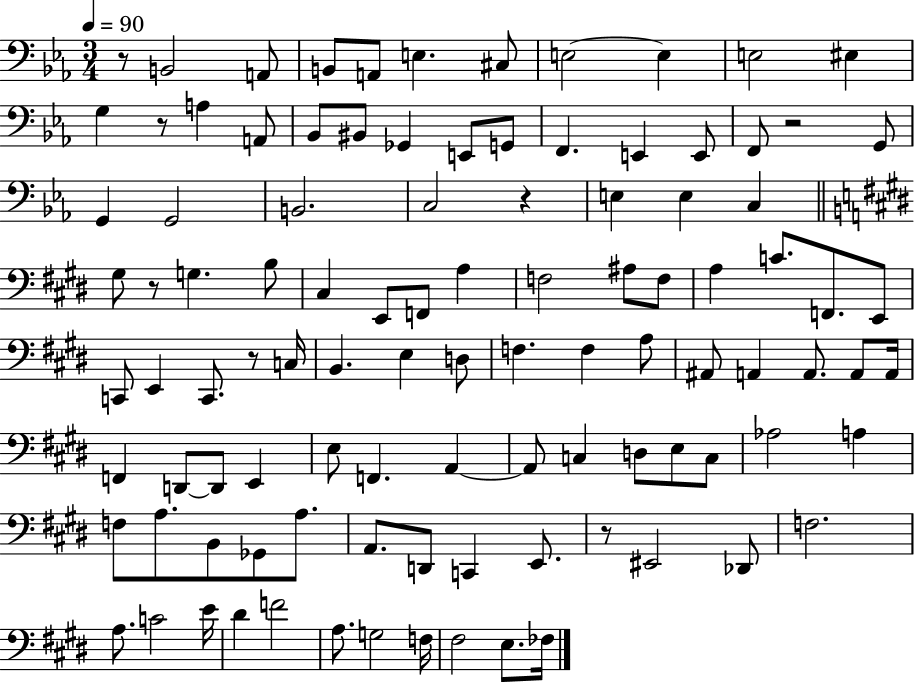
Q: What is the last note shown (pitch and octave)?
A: Fb3